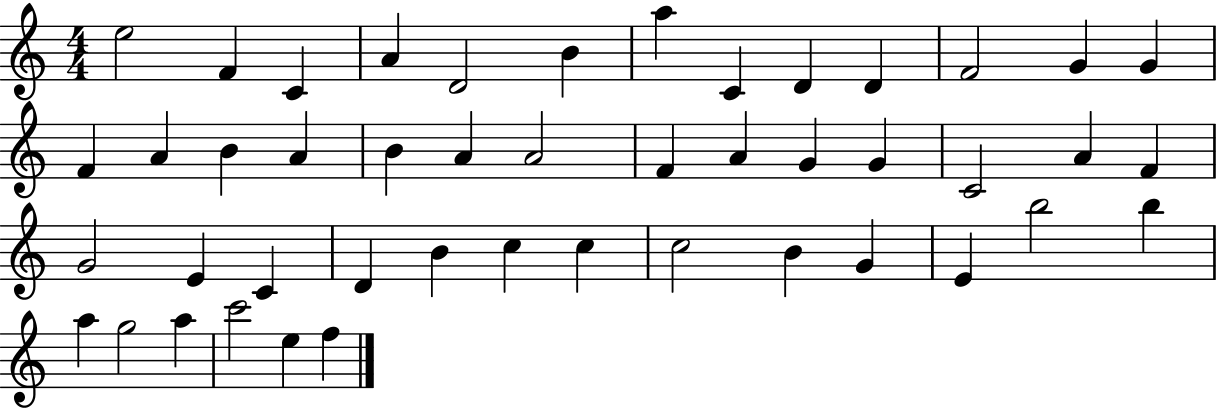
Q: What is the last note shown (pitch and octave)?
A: F5